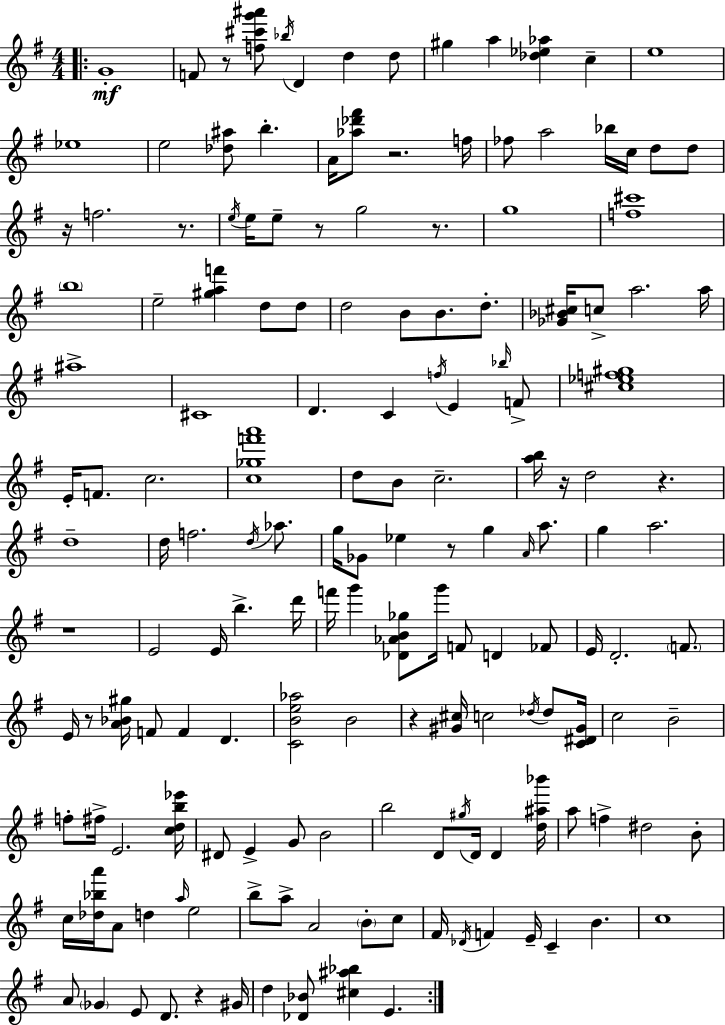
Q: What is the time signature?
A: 4/4